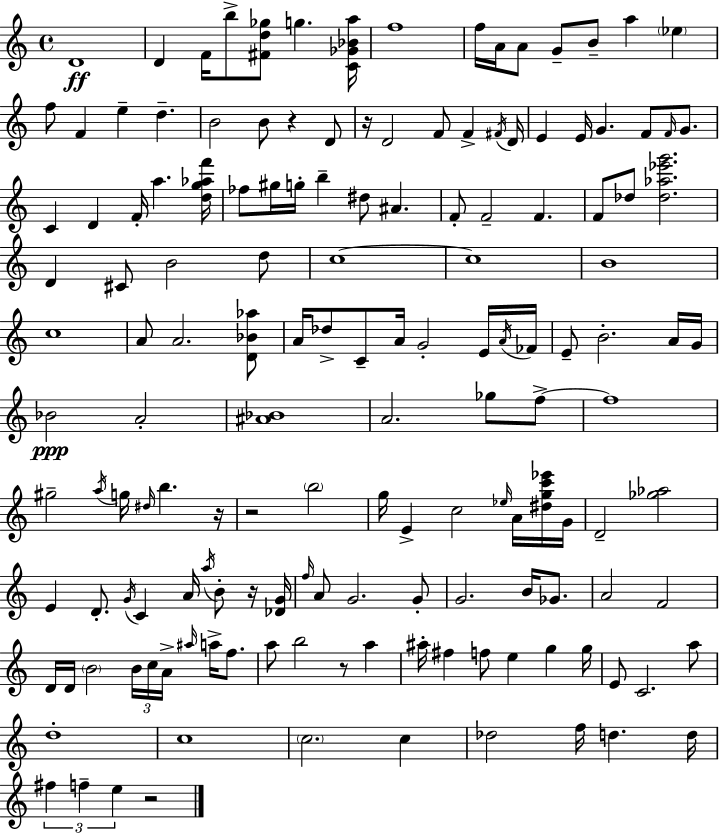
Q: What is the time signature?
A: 4/4